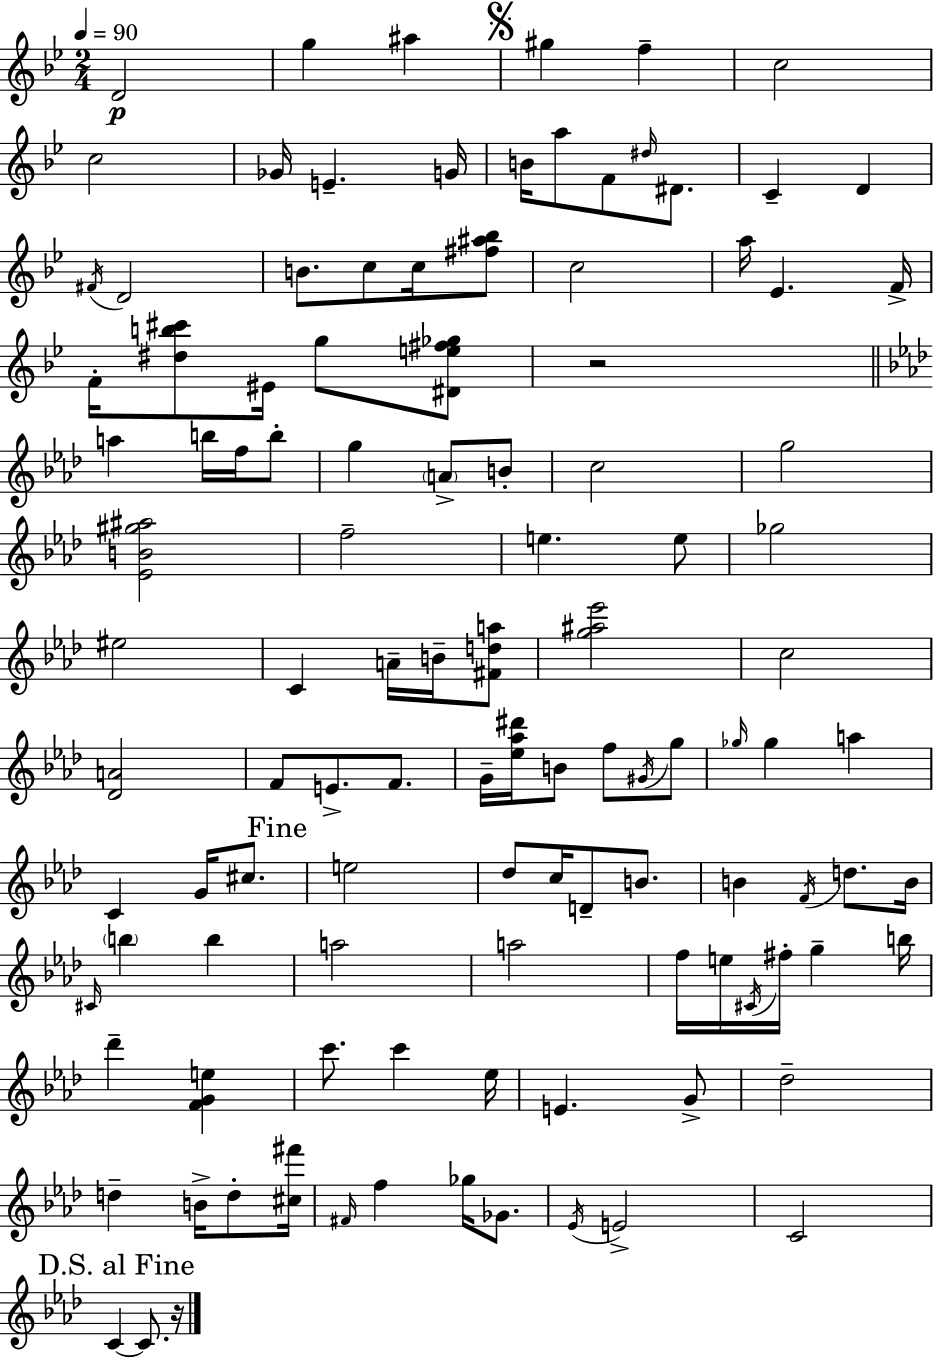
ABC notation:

X:1
T:
M:2/4
L:1/8
Q:1/4=90
K:Gm
!p!D4 | g2 ^a2 !segno!| ^g2 !tenuto!f2 | c4 |
c4 | _G/2 !tenuto!=E3 =G/2 | =B/2 a F {^d/2} ^D3/2 | !tenuto!C2 D2 |
{/^F/2} D4 | =B3/2 c c/2 [^f^a_b] | c4 | a/2 E3 !accent!F/2 |
.F/2 [^d=b^c'] ^E/2 g [^D=e^f_g] | z4 ||
K:Ab
=a2 =b/2 f/2 .=b | g2 !accent!=A .=B | c4 | g4 |
[E=B^g^a]4 | !tenuto!f4 | =e3 =e | _g4 |
^e4 | C2 !tenuto!=A/2 !tenuto!=B/2 [^F=d=a] | [g^ae']4 | c4 |
[D=A]4 | F !accent!=E3/2 F3/2 | !tenuto!G/2 [ea^d']/2 =B f {/^G/2} =g | {_g/2} _g2 =a2 |
C2 G/2 ^c3/2 "^Fine"| =e4 | d c/2 !tenuto!=D =B3/2 | =B2 {/F/2} =d3/2 =B/2 |
{^C/2} =b2 =b2 | =a4 | =a4 | f/2 =e/2 {/^C/2} .^f/2 !tenuto!g2 =b/2 |
!tenuto!d'2 [FG=e]2 | c'3/2 c'2 e/2 | =E3 !accent!G | !tenuto!d4 |
!tenuto!=d2 !accent!=B/2 .=d [^c^f']/2 | {^F/2} =f2 _g/2 _G3/2 | {/E/2} !accent!=E4 | C4 |
C2- C3/2 z/2 "^D.S. al Fine"|]